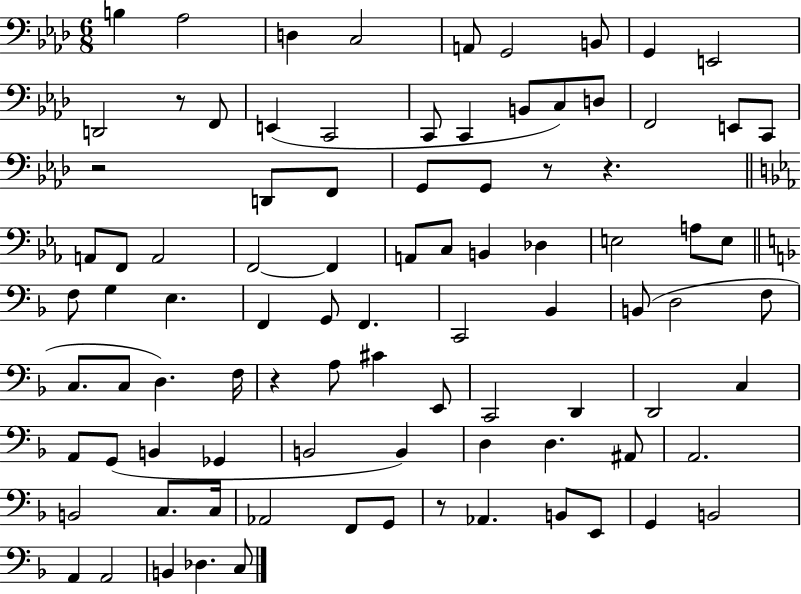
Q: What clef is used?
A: bass